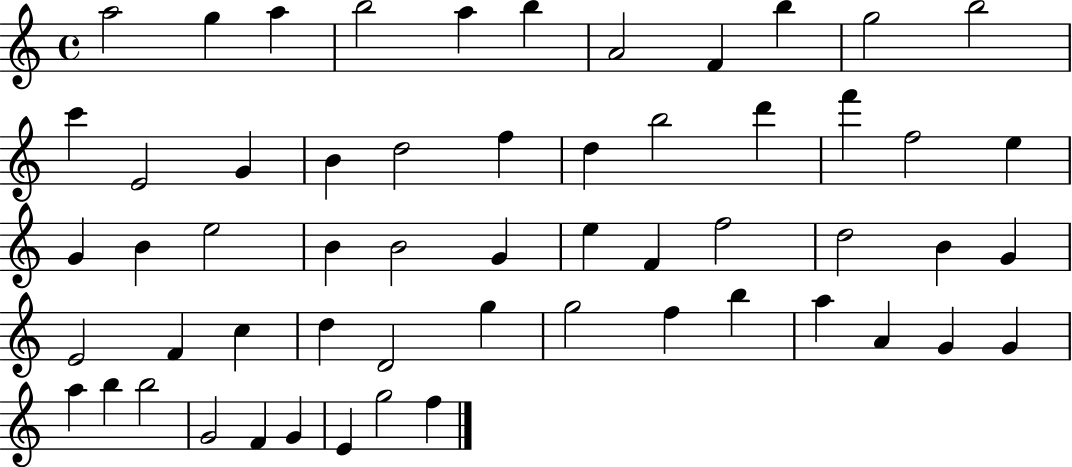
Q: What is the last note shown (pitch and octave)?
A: F5